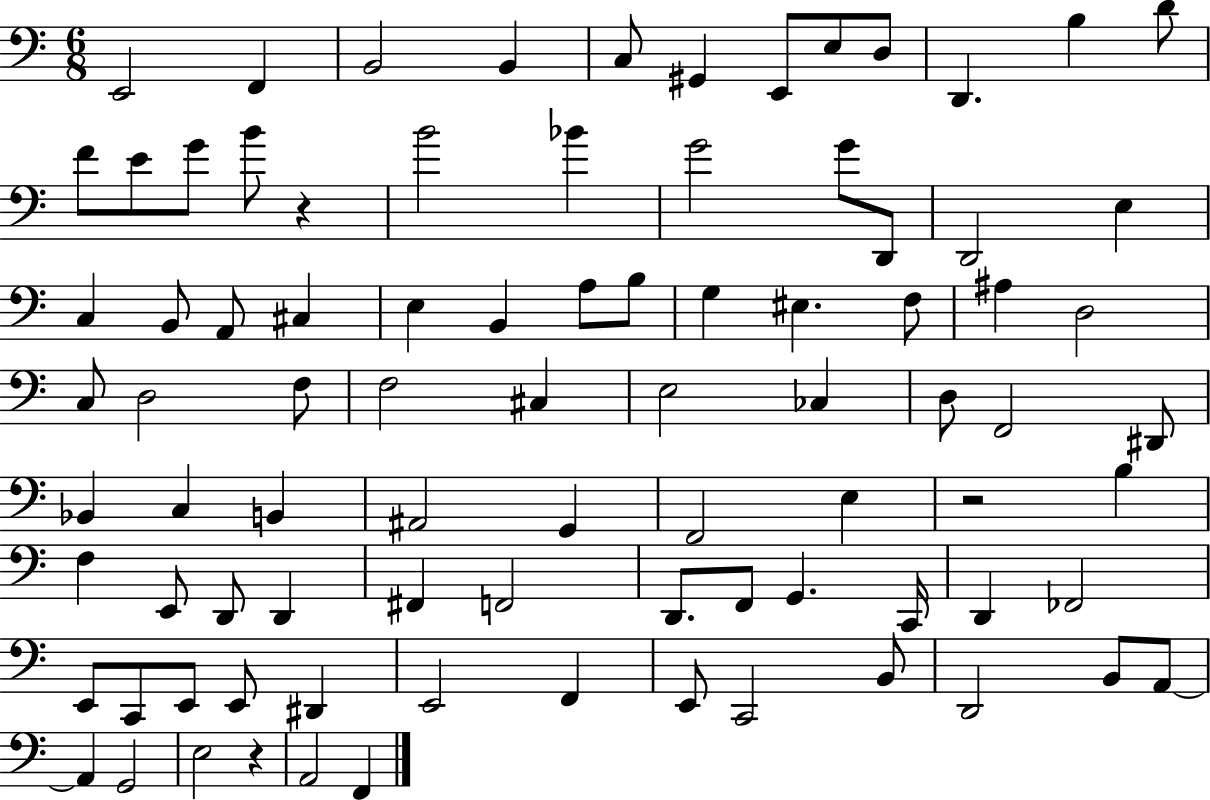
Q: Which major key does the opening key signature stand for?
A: C major